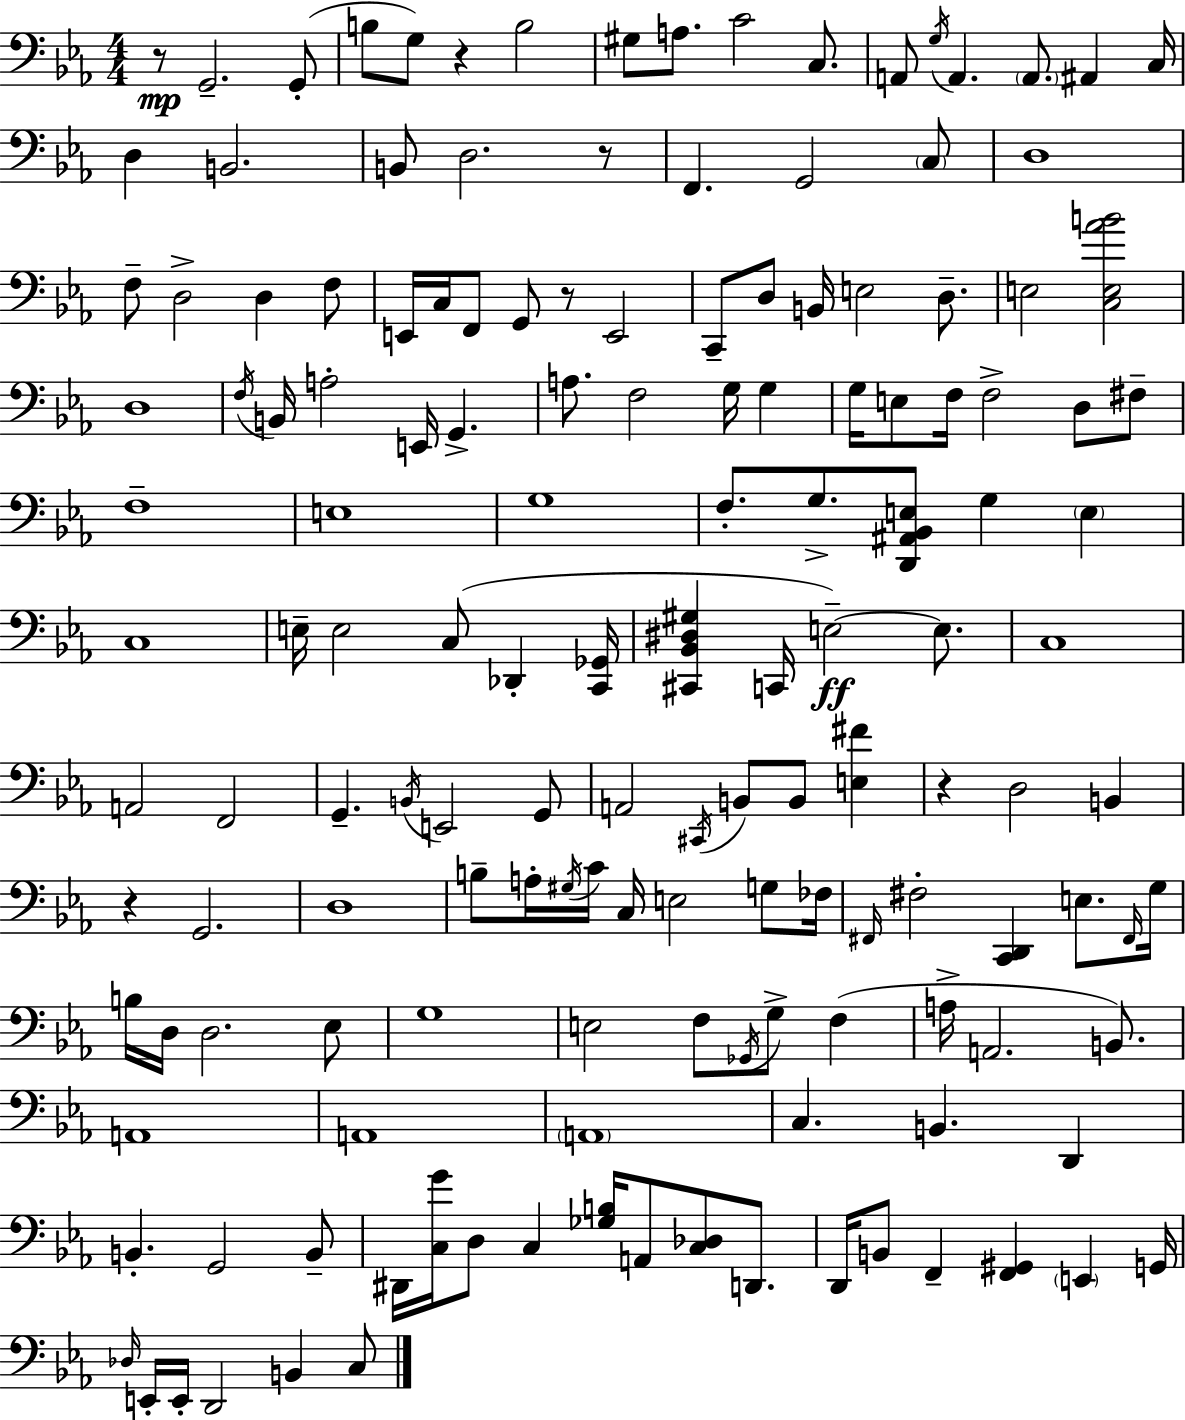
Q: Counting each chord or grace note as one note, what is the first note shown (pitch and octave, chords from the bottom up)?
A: G2